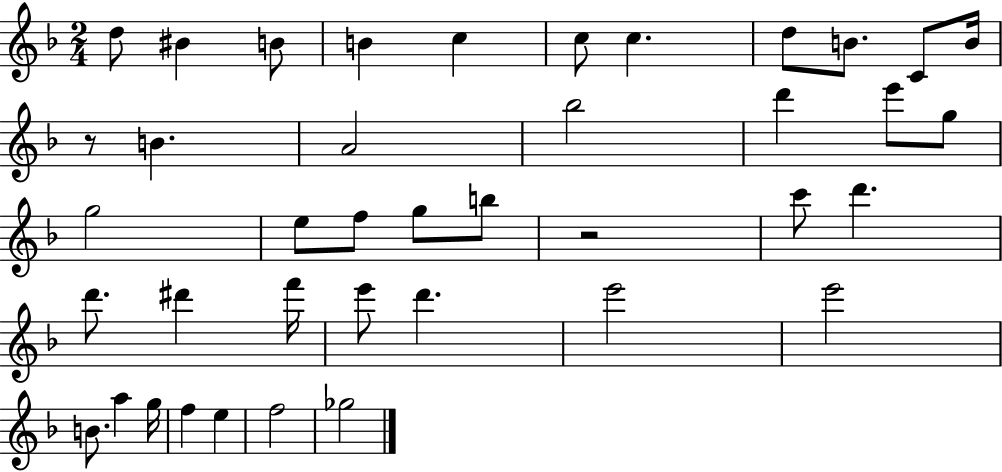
{
  \clef treble
  \numericTimeSignature
  \time 2/4
  \key f \major
  d''8 bis'4 b'8 | b'4 c''4 | c''8 c''4. | d''8 b'8. c'8 b'16 | \break r8 b'4. | a'2 | bes''2 | d'''4 e'''8 g''8 | \break g''2 | e''8 f''8 g''8 b''8 | r2 | c'''8 d'''4. | \break d'''8. dis'''4 f'''16 | e'''8 d'''4. | e'''2 | e'''2 | \break b'8. a''4 g''16 | f''4 e''4 | f''2 | ges''2 | \break \bar "|."
}